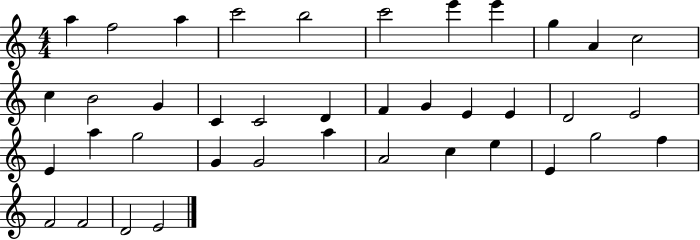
{
  \clef treble
  \numericTimeSignature
  \time 4/4
  \key c \major
  a''4 f''2 a''4 | c'''2 b''2 | c'''2 e'''4 e'''4 | g''4 a'4 c''2 | \break c''4 b'2 g'4 | c'4 c'2 d'4 | f'4 g'4 e'4 e'4 | d'2 e'2 | \break e'4 a''4 g''2 | g'4 g'2 a''4 | a'2 c''4 e''4 | e'4 g''2 f''4 | \break f'2 f'2 | d'2 e'2 | \bar "|."
}